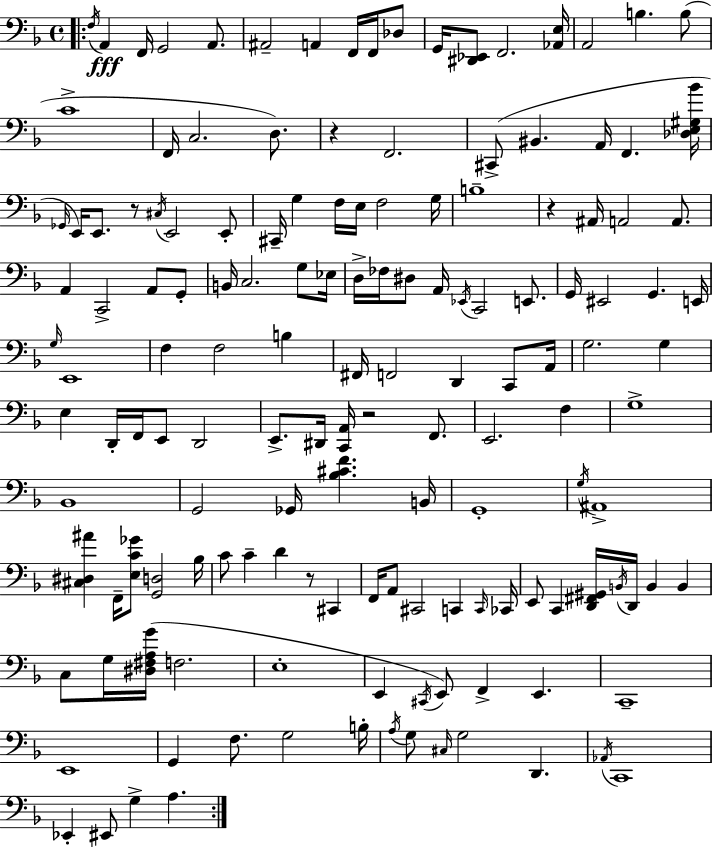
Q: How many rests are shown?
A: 5